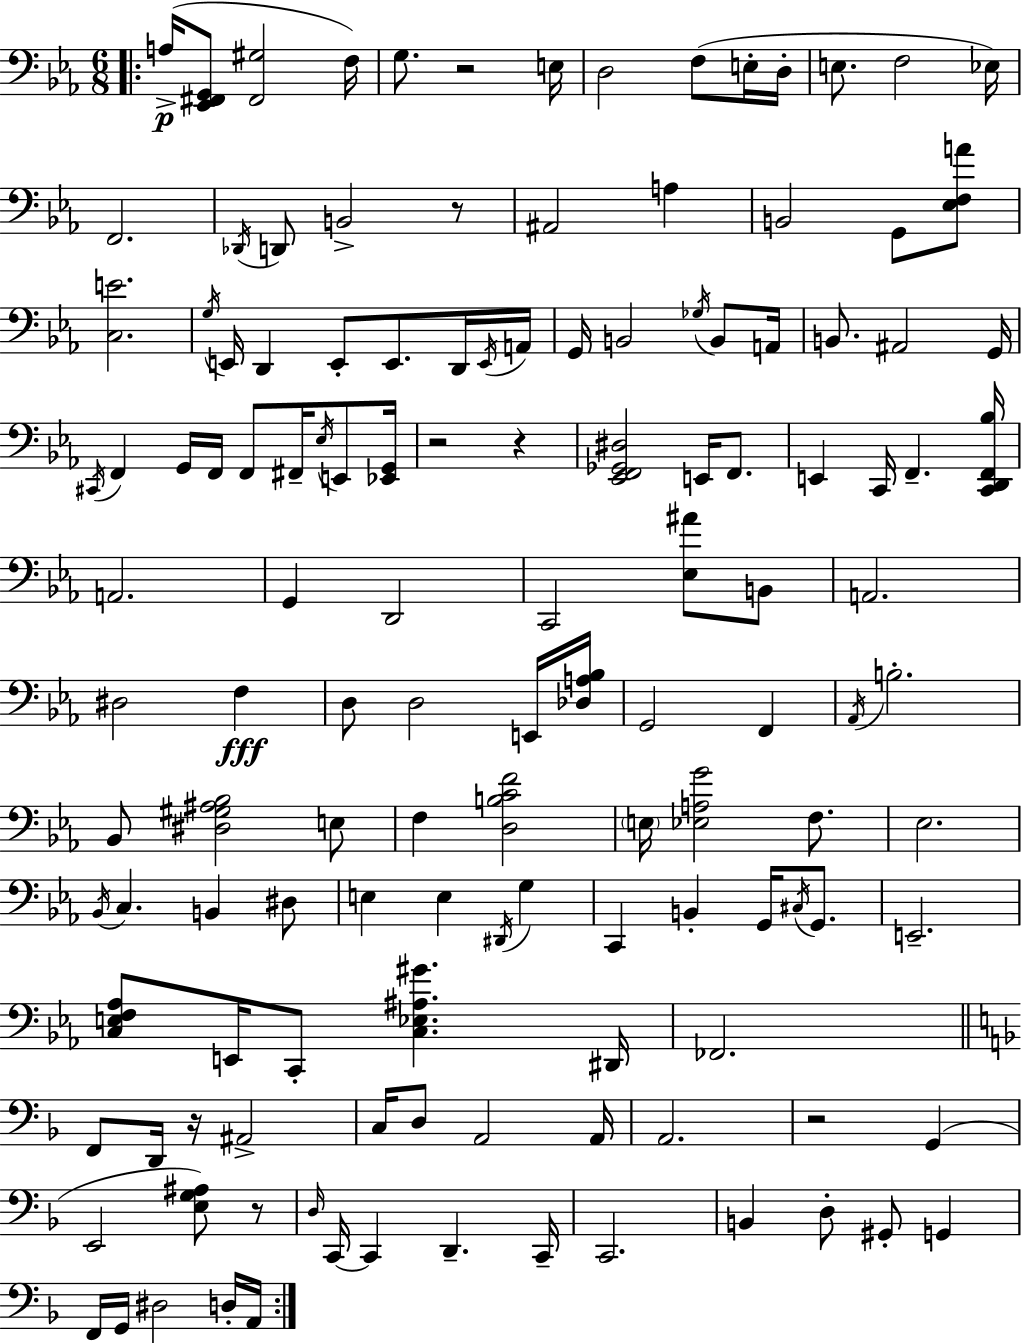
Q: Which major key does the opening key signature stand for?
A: Eb major